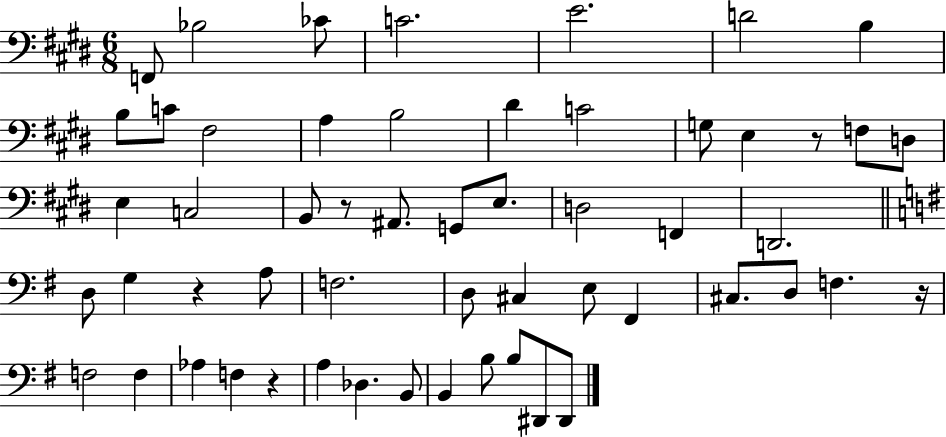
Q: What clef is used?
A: bass